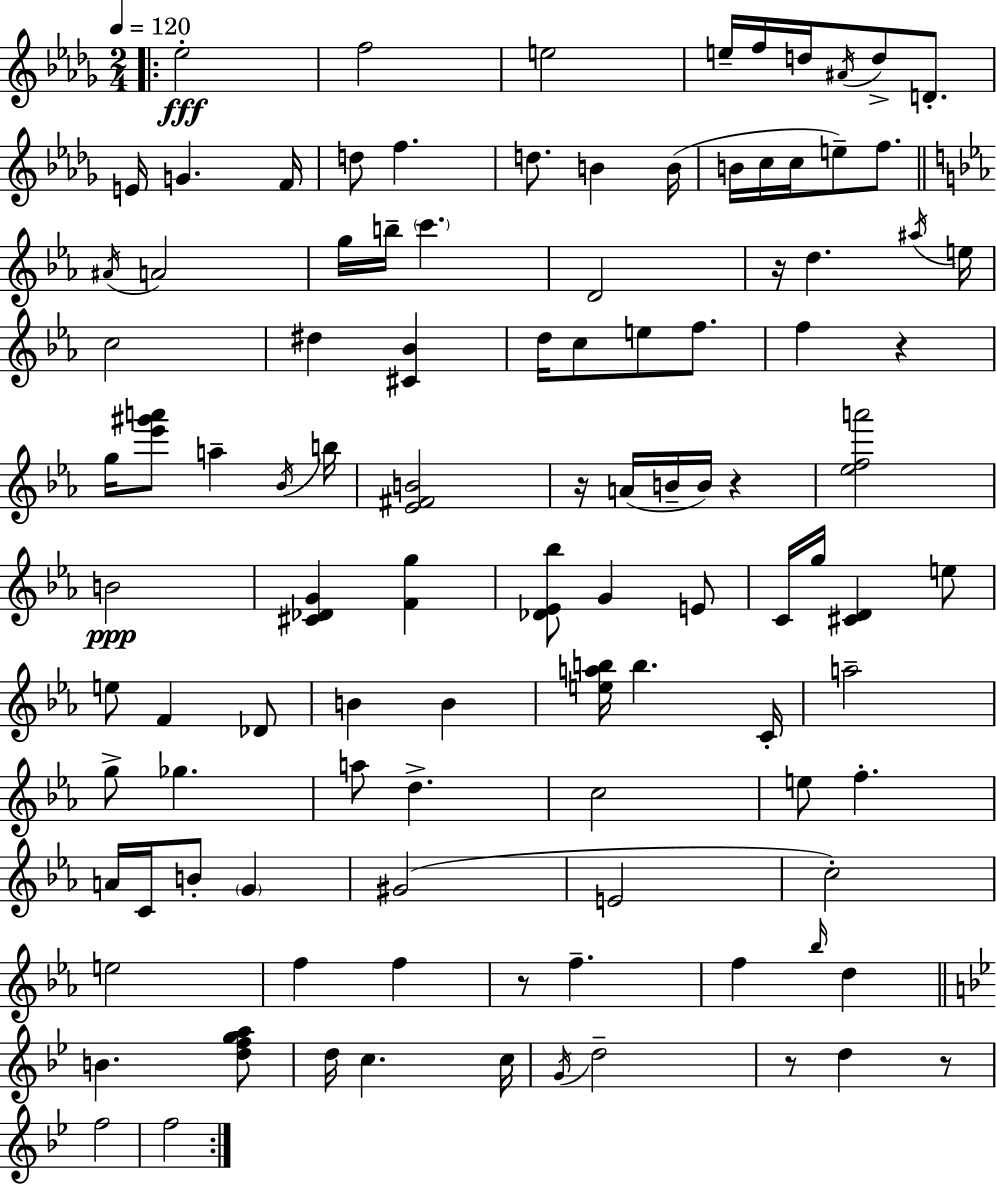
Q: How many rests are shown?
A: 7